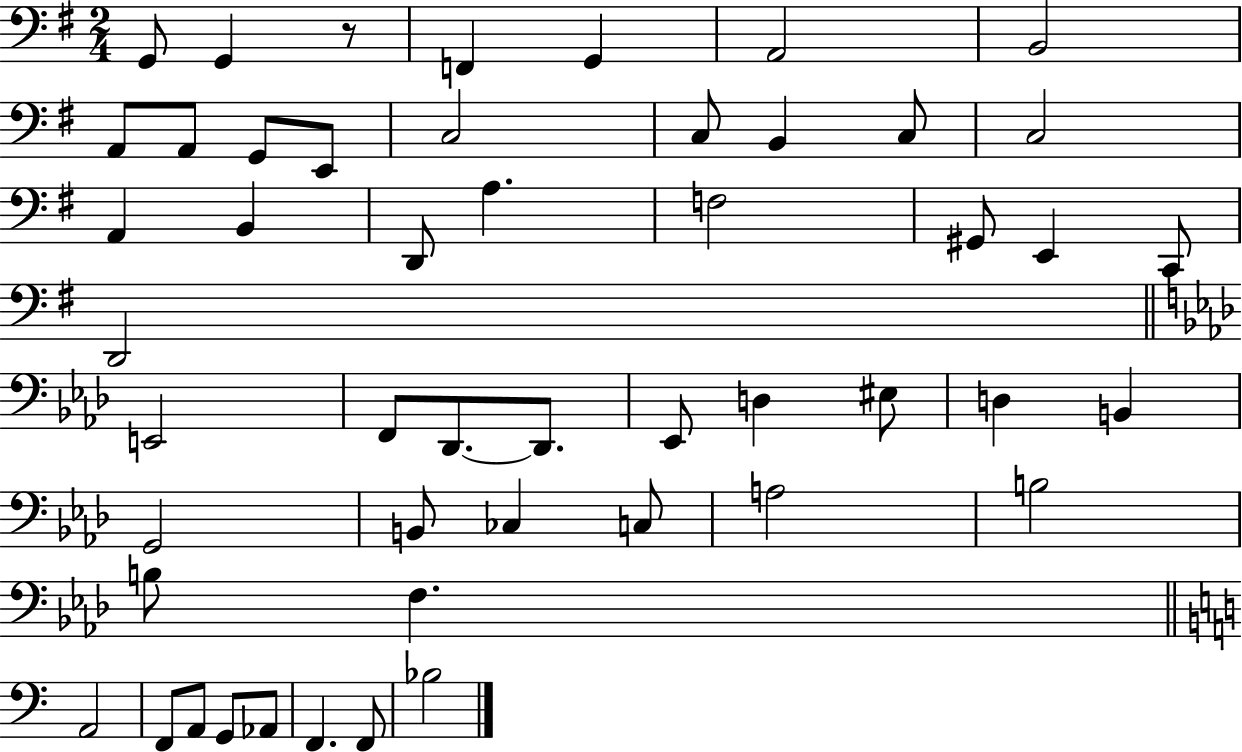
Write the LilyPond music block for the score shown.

{
  \clef bass
  \numericTimeSignature
  \time 2/4
  \key g \major
  g,8 g,4 r8 | f,4 g,4 | a,2 | b,2 | \break a,8 a,8 g,8 e,8 | c2 | c8 b,4 c8 | c2 | \break a,4 b,4 | d,8 a4. | f2 | gis,8 e,4 c,8 | \break d,2 | \bar "||" \break \key aes \major e,2 | f,8 des,8.~ des,8. | ees,8 d4 eis8 | d4 b,4 | \break g,2 | b,8 ces4 c8 | a2 | b2 | \break b8 f4. | \bar "||" \break \key a \minor a,2 | f,8 a,8 g,8 aes,8 | f,4. f,8 | bes2 | \break \bar "|."
}